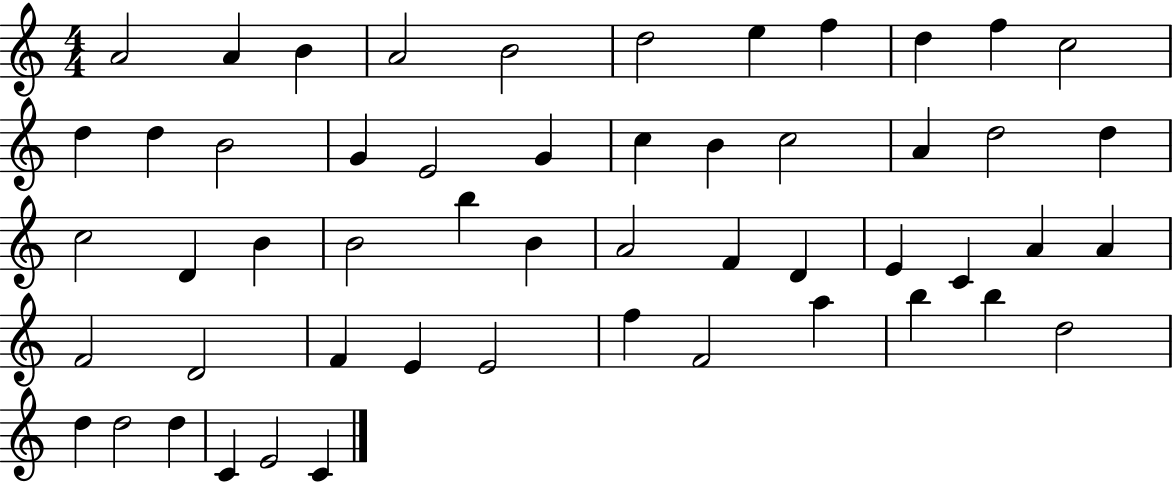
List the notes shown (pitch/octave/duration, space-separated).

A4/h A4/q B4/q A4/h B4/h D5/h E5/q F5/q D5/q F5/q C5/h D5/q D5/q B4/h G4/q E4/h G4/q C5/q B4/q C5/h A4/q D5/h D5/q C5/h D4/q B4/q B4/h B5/q B4/q A4/h F4/q D4/q E4/q C4/q A4/q A4/q F4/h D4/h F4/q E4/q E4/h F5/q F4/h A5/q B5/q B5/q D5/h D5/q D5/h D5/q C4/q E4/h C4/q